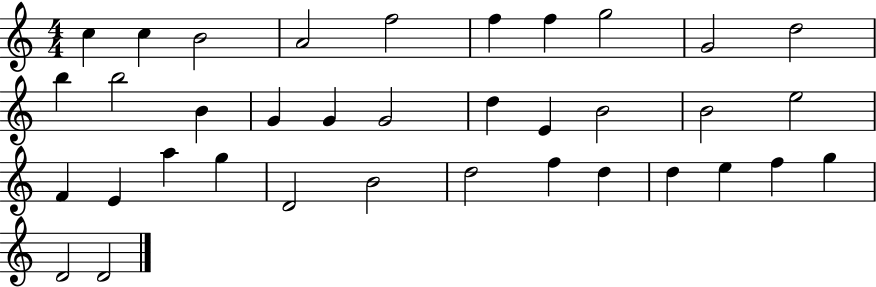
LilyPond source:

{
  \clef treble
  \numericTimeSignature
  \time 4/4
  \key c \major
  c''4 c''4 b'2 | a'2 f''2 | f''4 f''4 g''2 | g'2 d''2 | \break b''4 b''2 b'4 | g'4 g'4 g'2 | d''4 e'4 b'2 | b'2 e''2 | \break f'4 e'4 a''4 g''4 | d'2 b'2 | d''2 f''4 d''4 | d''4 e''4 f''4 g''4 | \break d'2 d'2 | \bar "|."
}